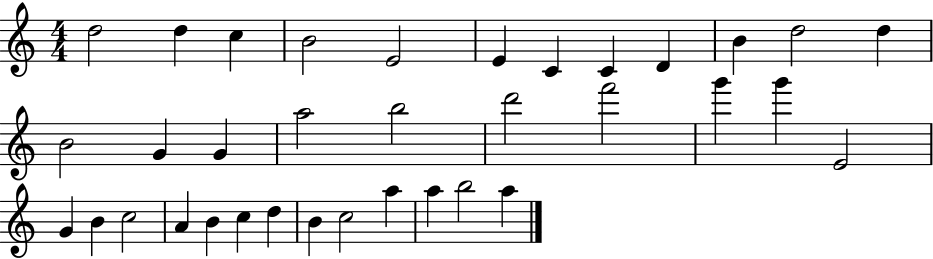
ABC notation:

X:1
T:
M:4/4
L:1/8
K:C
d4 d2 c2 | B4 E4 | E2 C2 C2 D2 | B2 d4 d2 |
B4 G2 G2 | a4 b4 | d'4 f'4 | g'2 g'2 E4 |
G2 B2 c4 | A2 B2 c2 d2 | B2 c4 a2 | a2 b4 a2 |]